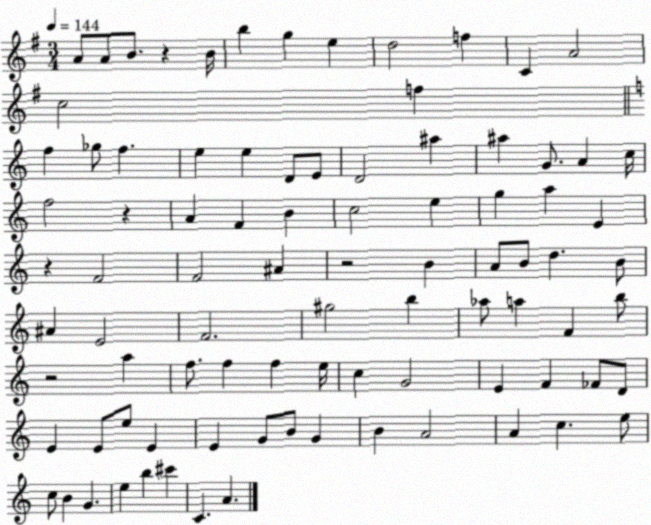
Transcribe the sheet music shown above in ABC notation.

X:1
T:
M:3/4
L:1/8
Q:1/4=144
K:G
A A B3/2 z2 B/2 | b2 g2 e2 | d4 =f2 | C2 A4 |
c4 =f2 ||
K:C
f2 _g f3 | e2 e2 D E | D4 ^a2 | ^a2 G3/2 =A2 c/2 |
f4 z2 | A2 F2 B2 | c4 e2 | g2 a2 E2 |
z2 F4 | F4 ^A2 | z4 B2 | A B d3 B |
^A2 E4 | F6 | ^g4 b2 | _a =a2 F2 b |
z4 a2 | f3/2 f2 f2 e/2 | c2 G4 | E2 F2 _F D |
E2 E e E2 | E2 G B G2 | B2 A4 | A2 c3 e |
c B2 G3 | e2 b2 ^c'2 | C3 A3 |]